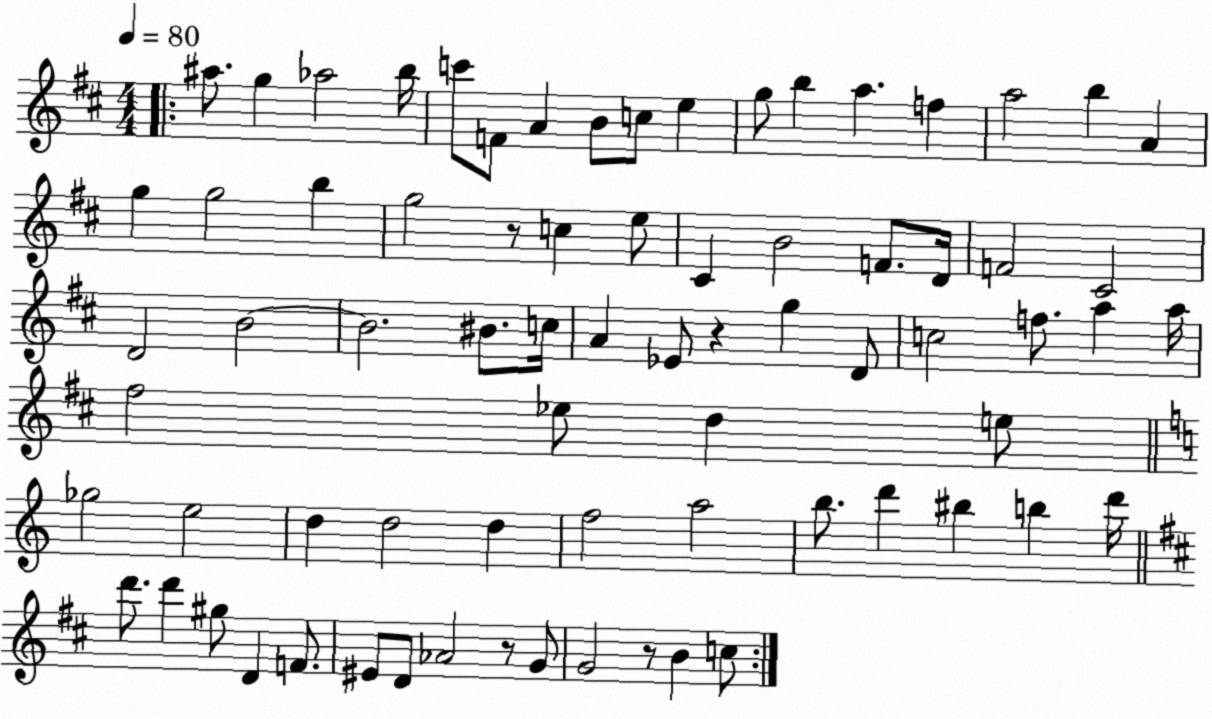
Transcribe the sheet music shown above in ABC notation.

X:1
T:
M:4/4
L:1/8
Q:1/4=80
K:D
|: ^a3/2 g2 _a4 b/2 | =c' =F A2 B =c e2 | g b2 a3 =f2 | a4 b2 A2 |
g2 g4 b2 | g4 z =c2 e | C2 B4 =F3/2 D/2 | =F4 C4 |
D4 B4- | B6 ^B3/2 =c/2 | A2 _E z2 g2 D | =c4 =f3/2 a2 a/2 |
f4 _e d2 =e ||
K:Am
_g4 e4 | d2 d4 d2 | f4 a4 | b3/2 d'2 ^b2 =b2 d'/2 ||
K:D
d'3/2 d'2 ^g D2 =F3/2 | ^E D _A4 z G | G4 z B2 =c :|